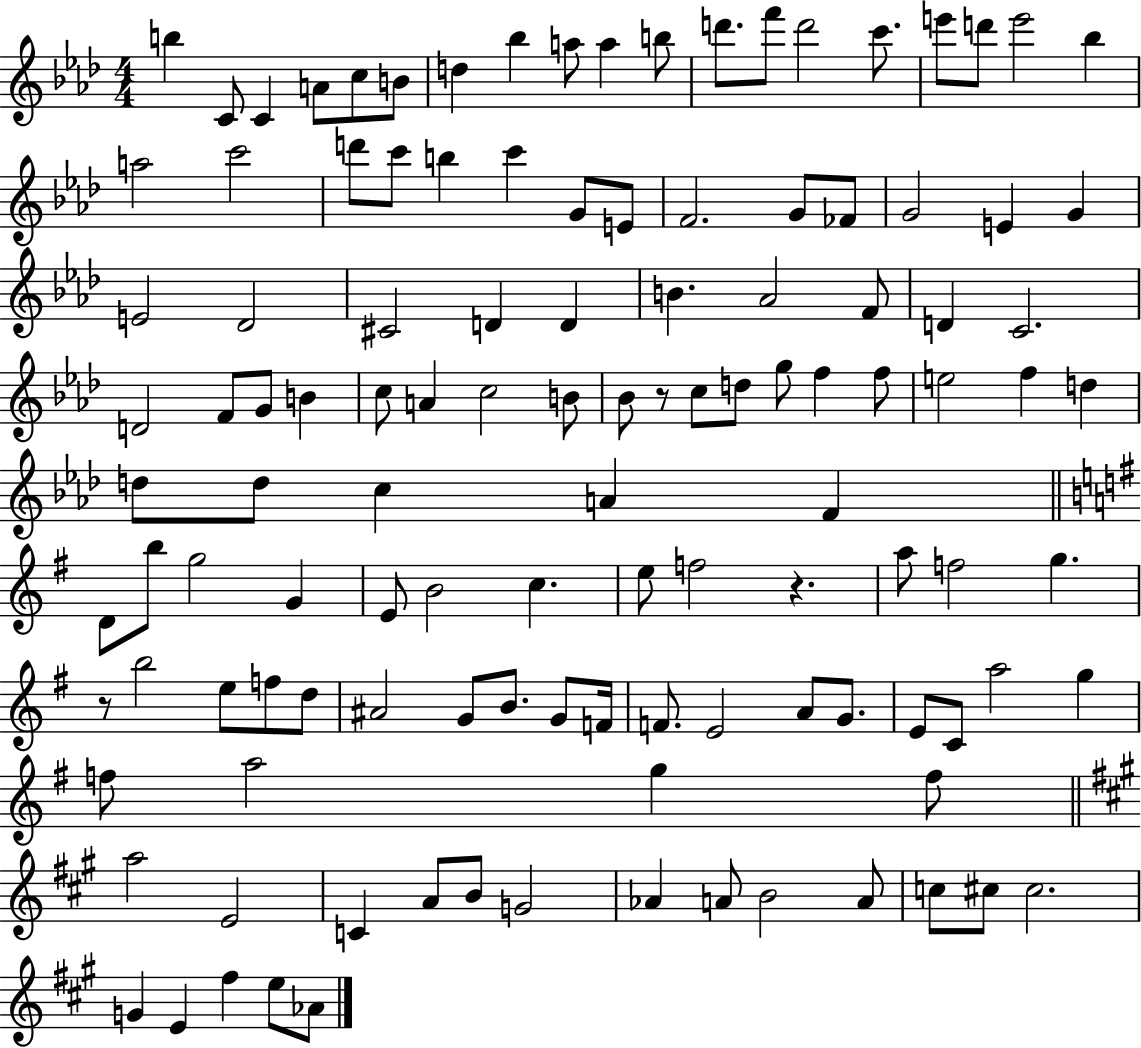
{
  \clef treble
  \numericTimeSignature
  \time 4/4
  \key aes \major
  b''4 c'8 c'4 a'8 c''8 b'8 | d''4 bes''4 a''8 a''4 b''8 | d'''8. f'''8 d'''2 c'''8. | e'''8 d'''8 e'''2 bes''4 | \break a''2 c'''2 | d'''8 c'''8 b''4 c'''4 g'8 e'8 | f'2. g'8 fes'8 | g'2 e'4 g'4 | \break e'2 des'2 | cis'2 d'4 d'4 | b'4. aes'2 f'8 | d'4 c'2. | \break d'2 f'8 g'8 b'4 | c''8 a'4 c''2 b'8 | bes'8 r8 c''8 d''8 g''8 f''4 f''8 | e''2 f''4 d''4 | \break d''8 d''8 c''4 a'4 f'4 | \bar "||" \break \key g \major d'8 b''8 g''2 g'4 | e'8 b'2 c''4. | e''8 f''2 r4. | a''8 f''2 g''4. | \break r8 b''2 e''8 f''8 d''8 | ais'2 g'8 b'8. g'8 f'16 | f'8. e'2 a'8 g'8. | e'8 c'8 a''2 g''4 | \break f''8 a''2 g''4 f''8 | \bar "||" \break \key a \major a''2 e'2 | c'4 a'8 b'8 g'2 | aes'4 a'8 b'2 a'8 | c''8 cis''8 cis''2. | \break g'4 e'4 fis''4 e''8 aes'8 | \bar "|."
}